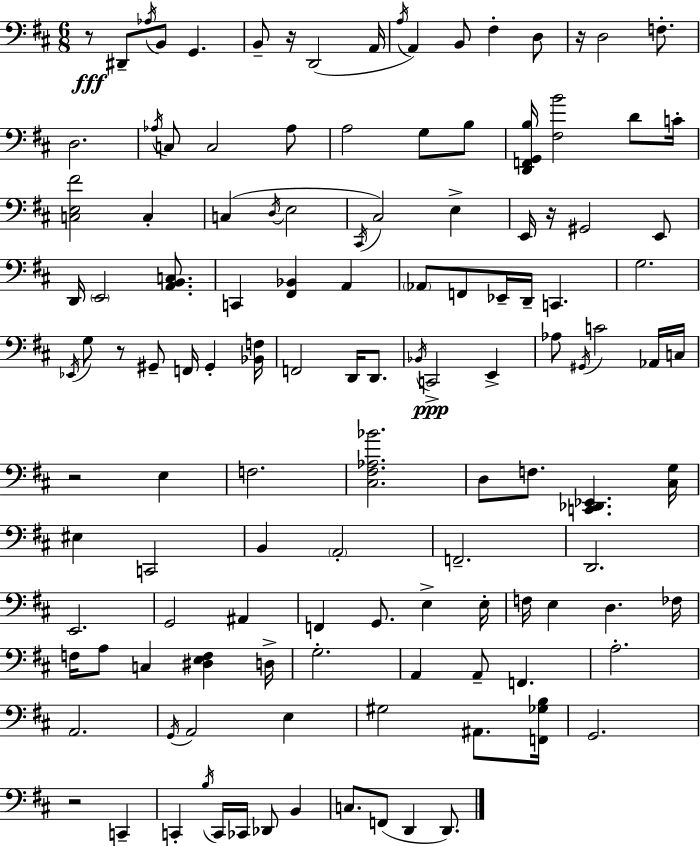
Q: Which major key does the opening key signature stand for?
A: D major